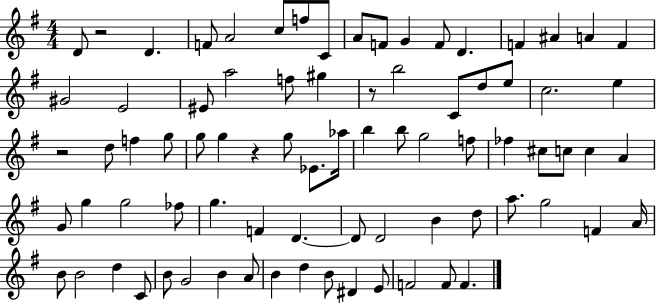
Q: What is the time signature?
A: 4/4